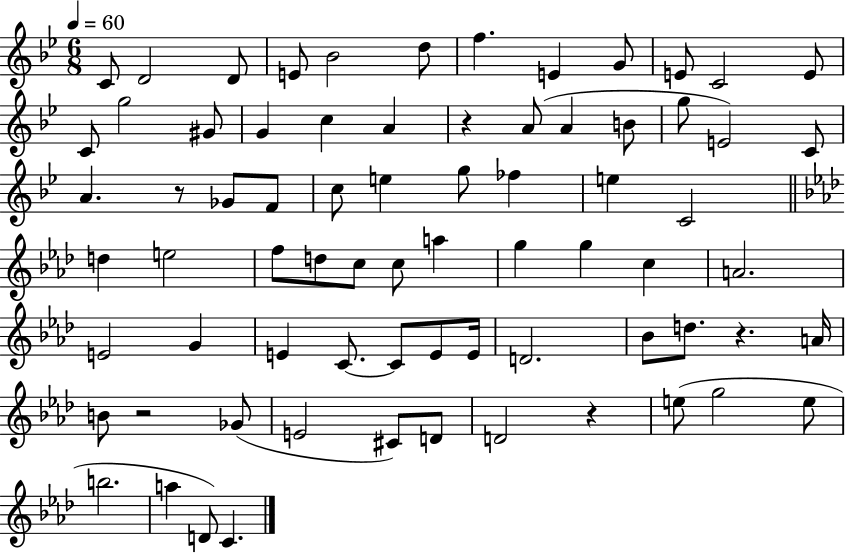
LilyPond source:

{
  \clef treble
  \numericTimeSignature
  \time 6/8
  \key bes \major
  \tempo 4 = 60
  c'8 d'2 d'8 | e'8 bes'2 d''8 | f''4. e'4 g'8 | e'8 c'2 e'8 | \break c'8 g''2 gis'8 | g'4 c''4 a'4 | r4 a'8( a'4 b'8 | g''8 e'2) c'8 | \break a'4. r8 ges'8 f'8 | c''8 e''4 g''8 fes''4 | e''4 c'2 | \bar "||" \break \key aes \major d''4 e''2 | f''8 d''8 c''8 c''8 a''4 | g''4 g''4 c''4 | a'2. | \break e'2 g'4 | e'4 c'8.~ c'8 e'8 e'16 | d'2. | bes'8 d''8. r4. a'16 | \break b'8 r2 ges'8( | e'2 cis'8) d'8 | d'2 r4 | e''8( g''2 e''8 | \break b''2. | a''4 d'8) c'4. | \bar "|."
}